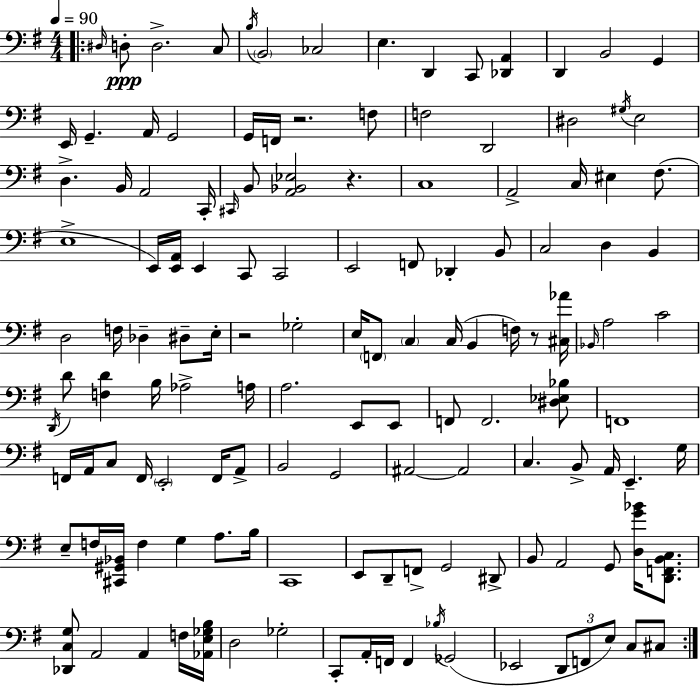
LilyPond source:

{
  \clef bass
  \numericTimeSignature
  \time 4/4
  \key e \minor
  \tempo 4 = 90
  \repeat volta 2 { \bar ".|:" \grace { dis16 }\ppp d8-. d2.-> c8 | \acciaccatura { b16 } \parenthesize b,2 ces2 | e4. d,4 c,8 <des, a,>4 | d,4 b,2 g,4 | \break e,16 g,4.-- a,16 g,2 | g,16 f,16 r2. f8 | f2 d,2 | dis2 \acciaccatura { gis16 } e2 | \break d4.-> b,16 a,2 c,16-. | \grace { cis,16 } b,8 <a, bes, ees>2 r4. | c1 | a,2-> c16 eis4 fis8.( | \break e1-> | e,16) <e, a,>16 e,4 c,8 c,2 | e,2 f,8 des,4-. b,8 | c2 d4 b,4 | \break d2 f16 des4-- dis8-- e16-. | r2 ges2-. | e16 \parenthesize f,8 \parenthesize c4 c16( b,4 f16) r8 <cis aes'>16 | \grace { bes,16 } a2 c'2 | \break \acciaccatura { d,16 } d'8 <f d'>4 b16 aes2-> a16 | a2. e,8 e,8 | f,8 f,2. <dis ees bes>8 | f,1 | \break f,16 a,16 c8 f,16 \parenthesize e,2-. f,16 a,8-> | b,2 g,2 | ais,2~ ais,2 | c4. b,8-> a,16 e,4.-- g16 | \break e8-- f16 <cis, gis, bes,>16 f4 g4 a8. b16 | c,1 | e,8 d,8-- f,8-> g,2 dis,8-> | b,8 a,2 g,8 <d g' bes'>16 <d, f, b, c>8. | \break <des, c g>8 a,2 a,4 f16 <aes, e ges b>16 | d2 ges2-. | c,8-. a,16-. f,16 f,4 \acciaccatura { bes16 }( ges,2 | ees,2 \tuplet 3/2 { d,8 f,8 e8) } c8 cis8 | \break }
}